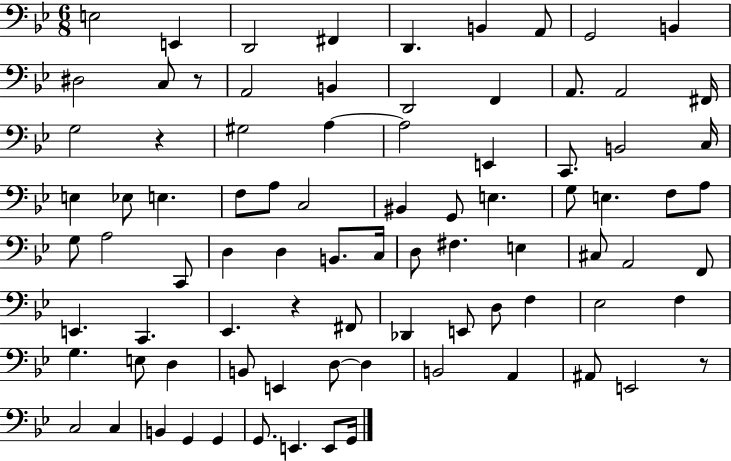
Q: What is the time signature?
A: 6/8